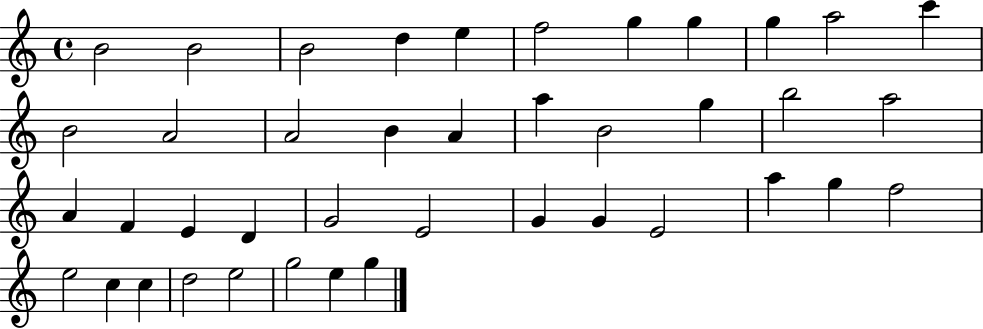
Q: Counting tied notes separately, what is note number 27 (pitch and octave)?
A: E4